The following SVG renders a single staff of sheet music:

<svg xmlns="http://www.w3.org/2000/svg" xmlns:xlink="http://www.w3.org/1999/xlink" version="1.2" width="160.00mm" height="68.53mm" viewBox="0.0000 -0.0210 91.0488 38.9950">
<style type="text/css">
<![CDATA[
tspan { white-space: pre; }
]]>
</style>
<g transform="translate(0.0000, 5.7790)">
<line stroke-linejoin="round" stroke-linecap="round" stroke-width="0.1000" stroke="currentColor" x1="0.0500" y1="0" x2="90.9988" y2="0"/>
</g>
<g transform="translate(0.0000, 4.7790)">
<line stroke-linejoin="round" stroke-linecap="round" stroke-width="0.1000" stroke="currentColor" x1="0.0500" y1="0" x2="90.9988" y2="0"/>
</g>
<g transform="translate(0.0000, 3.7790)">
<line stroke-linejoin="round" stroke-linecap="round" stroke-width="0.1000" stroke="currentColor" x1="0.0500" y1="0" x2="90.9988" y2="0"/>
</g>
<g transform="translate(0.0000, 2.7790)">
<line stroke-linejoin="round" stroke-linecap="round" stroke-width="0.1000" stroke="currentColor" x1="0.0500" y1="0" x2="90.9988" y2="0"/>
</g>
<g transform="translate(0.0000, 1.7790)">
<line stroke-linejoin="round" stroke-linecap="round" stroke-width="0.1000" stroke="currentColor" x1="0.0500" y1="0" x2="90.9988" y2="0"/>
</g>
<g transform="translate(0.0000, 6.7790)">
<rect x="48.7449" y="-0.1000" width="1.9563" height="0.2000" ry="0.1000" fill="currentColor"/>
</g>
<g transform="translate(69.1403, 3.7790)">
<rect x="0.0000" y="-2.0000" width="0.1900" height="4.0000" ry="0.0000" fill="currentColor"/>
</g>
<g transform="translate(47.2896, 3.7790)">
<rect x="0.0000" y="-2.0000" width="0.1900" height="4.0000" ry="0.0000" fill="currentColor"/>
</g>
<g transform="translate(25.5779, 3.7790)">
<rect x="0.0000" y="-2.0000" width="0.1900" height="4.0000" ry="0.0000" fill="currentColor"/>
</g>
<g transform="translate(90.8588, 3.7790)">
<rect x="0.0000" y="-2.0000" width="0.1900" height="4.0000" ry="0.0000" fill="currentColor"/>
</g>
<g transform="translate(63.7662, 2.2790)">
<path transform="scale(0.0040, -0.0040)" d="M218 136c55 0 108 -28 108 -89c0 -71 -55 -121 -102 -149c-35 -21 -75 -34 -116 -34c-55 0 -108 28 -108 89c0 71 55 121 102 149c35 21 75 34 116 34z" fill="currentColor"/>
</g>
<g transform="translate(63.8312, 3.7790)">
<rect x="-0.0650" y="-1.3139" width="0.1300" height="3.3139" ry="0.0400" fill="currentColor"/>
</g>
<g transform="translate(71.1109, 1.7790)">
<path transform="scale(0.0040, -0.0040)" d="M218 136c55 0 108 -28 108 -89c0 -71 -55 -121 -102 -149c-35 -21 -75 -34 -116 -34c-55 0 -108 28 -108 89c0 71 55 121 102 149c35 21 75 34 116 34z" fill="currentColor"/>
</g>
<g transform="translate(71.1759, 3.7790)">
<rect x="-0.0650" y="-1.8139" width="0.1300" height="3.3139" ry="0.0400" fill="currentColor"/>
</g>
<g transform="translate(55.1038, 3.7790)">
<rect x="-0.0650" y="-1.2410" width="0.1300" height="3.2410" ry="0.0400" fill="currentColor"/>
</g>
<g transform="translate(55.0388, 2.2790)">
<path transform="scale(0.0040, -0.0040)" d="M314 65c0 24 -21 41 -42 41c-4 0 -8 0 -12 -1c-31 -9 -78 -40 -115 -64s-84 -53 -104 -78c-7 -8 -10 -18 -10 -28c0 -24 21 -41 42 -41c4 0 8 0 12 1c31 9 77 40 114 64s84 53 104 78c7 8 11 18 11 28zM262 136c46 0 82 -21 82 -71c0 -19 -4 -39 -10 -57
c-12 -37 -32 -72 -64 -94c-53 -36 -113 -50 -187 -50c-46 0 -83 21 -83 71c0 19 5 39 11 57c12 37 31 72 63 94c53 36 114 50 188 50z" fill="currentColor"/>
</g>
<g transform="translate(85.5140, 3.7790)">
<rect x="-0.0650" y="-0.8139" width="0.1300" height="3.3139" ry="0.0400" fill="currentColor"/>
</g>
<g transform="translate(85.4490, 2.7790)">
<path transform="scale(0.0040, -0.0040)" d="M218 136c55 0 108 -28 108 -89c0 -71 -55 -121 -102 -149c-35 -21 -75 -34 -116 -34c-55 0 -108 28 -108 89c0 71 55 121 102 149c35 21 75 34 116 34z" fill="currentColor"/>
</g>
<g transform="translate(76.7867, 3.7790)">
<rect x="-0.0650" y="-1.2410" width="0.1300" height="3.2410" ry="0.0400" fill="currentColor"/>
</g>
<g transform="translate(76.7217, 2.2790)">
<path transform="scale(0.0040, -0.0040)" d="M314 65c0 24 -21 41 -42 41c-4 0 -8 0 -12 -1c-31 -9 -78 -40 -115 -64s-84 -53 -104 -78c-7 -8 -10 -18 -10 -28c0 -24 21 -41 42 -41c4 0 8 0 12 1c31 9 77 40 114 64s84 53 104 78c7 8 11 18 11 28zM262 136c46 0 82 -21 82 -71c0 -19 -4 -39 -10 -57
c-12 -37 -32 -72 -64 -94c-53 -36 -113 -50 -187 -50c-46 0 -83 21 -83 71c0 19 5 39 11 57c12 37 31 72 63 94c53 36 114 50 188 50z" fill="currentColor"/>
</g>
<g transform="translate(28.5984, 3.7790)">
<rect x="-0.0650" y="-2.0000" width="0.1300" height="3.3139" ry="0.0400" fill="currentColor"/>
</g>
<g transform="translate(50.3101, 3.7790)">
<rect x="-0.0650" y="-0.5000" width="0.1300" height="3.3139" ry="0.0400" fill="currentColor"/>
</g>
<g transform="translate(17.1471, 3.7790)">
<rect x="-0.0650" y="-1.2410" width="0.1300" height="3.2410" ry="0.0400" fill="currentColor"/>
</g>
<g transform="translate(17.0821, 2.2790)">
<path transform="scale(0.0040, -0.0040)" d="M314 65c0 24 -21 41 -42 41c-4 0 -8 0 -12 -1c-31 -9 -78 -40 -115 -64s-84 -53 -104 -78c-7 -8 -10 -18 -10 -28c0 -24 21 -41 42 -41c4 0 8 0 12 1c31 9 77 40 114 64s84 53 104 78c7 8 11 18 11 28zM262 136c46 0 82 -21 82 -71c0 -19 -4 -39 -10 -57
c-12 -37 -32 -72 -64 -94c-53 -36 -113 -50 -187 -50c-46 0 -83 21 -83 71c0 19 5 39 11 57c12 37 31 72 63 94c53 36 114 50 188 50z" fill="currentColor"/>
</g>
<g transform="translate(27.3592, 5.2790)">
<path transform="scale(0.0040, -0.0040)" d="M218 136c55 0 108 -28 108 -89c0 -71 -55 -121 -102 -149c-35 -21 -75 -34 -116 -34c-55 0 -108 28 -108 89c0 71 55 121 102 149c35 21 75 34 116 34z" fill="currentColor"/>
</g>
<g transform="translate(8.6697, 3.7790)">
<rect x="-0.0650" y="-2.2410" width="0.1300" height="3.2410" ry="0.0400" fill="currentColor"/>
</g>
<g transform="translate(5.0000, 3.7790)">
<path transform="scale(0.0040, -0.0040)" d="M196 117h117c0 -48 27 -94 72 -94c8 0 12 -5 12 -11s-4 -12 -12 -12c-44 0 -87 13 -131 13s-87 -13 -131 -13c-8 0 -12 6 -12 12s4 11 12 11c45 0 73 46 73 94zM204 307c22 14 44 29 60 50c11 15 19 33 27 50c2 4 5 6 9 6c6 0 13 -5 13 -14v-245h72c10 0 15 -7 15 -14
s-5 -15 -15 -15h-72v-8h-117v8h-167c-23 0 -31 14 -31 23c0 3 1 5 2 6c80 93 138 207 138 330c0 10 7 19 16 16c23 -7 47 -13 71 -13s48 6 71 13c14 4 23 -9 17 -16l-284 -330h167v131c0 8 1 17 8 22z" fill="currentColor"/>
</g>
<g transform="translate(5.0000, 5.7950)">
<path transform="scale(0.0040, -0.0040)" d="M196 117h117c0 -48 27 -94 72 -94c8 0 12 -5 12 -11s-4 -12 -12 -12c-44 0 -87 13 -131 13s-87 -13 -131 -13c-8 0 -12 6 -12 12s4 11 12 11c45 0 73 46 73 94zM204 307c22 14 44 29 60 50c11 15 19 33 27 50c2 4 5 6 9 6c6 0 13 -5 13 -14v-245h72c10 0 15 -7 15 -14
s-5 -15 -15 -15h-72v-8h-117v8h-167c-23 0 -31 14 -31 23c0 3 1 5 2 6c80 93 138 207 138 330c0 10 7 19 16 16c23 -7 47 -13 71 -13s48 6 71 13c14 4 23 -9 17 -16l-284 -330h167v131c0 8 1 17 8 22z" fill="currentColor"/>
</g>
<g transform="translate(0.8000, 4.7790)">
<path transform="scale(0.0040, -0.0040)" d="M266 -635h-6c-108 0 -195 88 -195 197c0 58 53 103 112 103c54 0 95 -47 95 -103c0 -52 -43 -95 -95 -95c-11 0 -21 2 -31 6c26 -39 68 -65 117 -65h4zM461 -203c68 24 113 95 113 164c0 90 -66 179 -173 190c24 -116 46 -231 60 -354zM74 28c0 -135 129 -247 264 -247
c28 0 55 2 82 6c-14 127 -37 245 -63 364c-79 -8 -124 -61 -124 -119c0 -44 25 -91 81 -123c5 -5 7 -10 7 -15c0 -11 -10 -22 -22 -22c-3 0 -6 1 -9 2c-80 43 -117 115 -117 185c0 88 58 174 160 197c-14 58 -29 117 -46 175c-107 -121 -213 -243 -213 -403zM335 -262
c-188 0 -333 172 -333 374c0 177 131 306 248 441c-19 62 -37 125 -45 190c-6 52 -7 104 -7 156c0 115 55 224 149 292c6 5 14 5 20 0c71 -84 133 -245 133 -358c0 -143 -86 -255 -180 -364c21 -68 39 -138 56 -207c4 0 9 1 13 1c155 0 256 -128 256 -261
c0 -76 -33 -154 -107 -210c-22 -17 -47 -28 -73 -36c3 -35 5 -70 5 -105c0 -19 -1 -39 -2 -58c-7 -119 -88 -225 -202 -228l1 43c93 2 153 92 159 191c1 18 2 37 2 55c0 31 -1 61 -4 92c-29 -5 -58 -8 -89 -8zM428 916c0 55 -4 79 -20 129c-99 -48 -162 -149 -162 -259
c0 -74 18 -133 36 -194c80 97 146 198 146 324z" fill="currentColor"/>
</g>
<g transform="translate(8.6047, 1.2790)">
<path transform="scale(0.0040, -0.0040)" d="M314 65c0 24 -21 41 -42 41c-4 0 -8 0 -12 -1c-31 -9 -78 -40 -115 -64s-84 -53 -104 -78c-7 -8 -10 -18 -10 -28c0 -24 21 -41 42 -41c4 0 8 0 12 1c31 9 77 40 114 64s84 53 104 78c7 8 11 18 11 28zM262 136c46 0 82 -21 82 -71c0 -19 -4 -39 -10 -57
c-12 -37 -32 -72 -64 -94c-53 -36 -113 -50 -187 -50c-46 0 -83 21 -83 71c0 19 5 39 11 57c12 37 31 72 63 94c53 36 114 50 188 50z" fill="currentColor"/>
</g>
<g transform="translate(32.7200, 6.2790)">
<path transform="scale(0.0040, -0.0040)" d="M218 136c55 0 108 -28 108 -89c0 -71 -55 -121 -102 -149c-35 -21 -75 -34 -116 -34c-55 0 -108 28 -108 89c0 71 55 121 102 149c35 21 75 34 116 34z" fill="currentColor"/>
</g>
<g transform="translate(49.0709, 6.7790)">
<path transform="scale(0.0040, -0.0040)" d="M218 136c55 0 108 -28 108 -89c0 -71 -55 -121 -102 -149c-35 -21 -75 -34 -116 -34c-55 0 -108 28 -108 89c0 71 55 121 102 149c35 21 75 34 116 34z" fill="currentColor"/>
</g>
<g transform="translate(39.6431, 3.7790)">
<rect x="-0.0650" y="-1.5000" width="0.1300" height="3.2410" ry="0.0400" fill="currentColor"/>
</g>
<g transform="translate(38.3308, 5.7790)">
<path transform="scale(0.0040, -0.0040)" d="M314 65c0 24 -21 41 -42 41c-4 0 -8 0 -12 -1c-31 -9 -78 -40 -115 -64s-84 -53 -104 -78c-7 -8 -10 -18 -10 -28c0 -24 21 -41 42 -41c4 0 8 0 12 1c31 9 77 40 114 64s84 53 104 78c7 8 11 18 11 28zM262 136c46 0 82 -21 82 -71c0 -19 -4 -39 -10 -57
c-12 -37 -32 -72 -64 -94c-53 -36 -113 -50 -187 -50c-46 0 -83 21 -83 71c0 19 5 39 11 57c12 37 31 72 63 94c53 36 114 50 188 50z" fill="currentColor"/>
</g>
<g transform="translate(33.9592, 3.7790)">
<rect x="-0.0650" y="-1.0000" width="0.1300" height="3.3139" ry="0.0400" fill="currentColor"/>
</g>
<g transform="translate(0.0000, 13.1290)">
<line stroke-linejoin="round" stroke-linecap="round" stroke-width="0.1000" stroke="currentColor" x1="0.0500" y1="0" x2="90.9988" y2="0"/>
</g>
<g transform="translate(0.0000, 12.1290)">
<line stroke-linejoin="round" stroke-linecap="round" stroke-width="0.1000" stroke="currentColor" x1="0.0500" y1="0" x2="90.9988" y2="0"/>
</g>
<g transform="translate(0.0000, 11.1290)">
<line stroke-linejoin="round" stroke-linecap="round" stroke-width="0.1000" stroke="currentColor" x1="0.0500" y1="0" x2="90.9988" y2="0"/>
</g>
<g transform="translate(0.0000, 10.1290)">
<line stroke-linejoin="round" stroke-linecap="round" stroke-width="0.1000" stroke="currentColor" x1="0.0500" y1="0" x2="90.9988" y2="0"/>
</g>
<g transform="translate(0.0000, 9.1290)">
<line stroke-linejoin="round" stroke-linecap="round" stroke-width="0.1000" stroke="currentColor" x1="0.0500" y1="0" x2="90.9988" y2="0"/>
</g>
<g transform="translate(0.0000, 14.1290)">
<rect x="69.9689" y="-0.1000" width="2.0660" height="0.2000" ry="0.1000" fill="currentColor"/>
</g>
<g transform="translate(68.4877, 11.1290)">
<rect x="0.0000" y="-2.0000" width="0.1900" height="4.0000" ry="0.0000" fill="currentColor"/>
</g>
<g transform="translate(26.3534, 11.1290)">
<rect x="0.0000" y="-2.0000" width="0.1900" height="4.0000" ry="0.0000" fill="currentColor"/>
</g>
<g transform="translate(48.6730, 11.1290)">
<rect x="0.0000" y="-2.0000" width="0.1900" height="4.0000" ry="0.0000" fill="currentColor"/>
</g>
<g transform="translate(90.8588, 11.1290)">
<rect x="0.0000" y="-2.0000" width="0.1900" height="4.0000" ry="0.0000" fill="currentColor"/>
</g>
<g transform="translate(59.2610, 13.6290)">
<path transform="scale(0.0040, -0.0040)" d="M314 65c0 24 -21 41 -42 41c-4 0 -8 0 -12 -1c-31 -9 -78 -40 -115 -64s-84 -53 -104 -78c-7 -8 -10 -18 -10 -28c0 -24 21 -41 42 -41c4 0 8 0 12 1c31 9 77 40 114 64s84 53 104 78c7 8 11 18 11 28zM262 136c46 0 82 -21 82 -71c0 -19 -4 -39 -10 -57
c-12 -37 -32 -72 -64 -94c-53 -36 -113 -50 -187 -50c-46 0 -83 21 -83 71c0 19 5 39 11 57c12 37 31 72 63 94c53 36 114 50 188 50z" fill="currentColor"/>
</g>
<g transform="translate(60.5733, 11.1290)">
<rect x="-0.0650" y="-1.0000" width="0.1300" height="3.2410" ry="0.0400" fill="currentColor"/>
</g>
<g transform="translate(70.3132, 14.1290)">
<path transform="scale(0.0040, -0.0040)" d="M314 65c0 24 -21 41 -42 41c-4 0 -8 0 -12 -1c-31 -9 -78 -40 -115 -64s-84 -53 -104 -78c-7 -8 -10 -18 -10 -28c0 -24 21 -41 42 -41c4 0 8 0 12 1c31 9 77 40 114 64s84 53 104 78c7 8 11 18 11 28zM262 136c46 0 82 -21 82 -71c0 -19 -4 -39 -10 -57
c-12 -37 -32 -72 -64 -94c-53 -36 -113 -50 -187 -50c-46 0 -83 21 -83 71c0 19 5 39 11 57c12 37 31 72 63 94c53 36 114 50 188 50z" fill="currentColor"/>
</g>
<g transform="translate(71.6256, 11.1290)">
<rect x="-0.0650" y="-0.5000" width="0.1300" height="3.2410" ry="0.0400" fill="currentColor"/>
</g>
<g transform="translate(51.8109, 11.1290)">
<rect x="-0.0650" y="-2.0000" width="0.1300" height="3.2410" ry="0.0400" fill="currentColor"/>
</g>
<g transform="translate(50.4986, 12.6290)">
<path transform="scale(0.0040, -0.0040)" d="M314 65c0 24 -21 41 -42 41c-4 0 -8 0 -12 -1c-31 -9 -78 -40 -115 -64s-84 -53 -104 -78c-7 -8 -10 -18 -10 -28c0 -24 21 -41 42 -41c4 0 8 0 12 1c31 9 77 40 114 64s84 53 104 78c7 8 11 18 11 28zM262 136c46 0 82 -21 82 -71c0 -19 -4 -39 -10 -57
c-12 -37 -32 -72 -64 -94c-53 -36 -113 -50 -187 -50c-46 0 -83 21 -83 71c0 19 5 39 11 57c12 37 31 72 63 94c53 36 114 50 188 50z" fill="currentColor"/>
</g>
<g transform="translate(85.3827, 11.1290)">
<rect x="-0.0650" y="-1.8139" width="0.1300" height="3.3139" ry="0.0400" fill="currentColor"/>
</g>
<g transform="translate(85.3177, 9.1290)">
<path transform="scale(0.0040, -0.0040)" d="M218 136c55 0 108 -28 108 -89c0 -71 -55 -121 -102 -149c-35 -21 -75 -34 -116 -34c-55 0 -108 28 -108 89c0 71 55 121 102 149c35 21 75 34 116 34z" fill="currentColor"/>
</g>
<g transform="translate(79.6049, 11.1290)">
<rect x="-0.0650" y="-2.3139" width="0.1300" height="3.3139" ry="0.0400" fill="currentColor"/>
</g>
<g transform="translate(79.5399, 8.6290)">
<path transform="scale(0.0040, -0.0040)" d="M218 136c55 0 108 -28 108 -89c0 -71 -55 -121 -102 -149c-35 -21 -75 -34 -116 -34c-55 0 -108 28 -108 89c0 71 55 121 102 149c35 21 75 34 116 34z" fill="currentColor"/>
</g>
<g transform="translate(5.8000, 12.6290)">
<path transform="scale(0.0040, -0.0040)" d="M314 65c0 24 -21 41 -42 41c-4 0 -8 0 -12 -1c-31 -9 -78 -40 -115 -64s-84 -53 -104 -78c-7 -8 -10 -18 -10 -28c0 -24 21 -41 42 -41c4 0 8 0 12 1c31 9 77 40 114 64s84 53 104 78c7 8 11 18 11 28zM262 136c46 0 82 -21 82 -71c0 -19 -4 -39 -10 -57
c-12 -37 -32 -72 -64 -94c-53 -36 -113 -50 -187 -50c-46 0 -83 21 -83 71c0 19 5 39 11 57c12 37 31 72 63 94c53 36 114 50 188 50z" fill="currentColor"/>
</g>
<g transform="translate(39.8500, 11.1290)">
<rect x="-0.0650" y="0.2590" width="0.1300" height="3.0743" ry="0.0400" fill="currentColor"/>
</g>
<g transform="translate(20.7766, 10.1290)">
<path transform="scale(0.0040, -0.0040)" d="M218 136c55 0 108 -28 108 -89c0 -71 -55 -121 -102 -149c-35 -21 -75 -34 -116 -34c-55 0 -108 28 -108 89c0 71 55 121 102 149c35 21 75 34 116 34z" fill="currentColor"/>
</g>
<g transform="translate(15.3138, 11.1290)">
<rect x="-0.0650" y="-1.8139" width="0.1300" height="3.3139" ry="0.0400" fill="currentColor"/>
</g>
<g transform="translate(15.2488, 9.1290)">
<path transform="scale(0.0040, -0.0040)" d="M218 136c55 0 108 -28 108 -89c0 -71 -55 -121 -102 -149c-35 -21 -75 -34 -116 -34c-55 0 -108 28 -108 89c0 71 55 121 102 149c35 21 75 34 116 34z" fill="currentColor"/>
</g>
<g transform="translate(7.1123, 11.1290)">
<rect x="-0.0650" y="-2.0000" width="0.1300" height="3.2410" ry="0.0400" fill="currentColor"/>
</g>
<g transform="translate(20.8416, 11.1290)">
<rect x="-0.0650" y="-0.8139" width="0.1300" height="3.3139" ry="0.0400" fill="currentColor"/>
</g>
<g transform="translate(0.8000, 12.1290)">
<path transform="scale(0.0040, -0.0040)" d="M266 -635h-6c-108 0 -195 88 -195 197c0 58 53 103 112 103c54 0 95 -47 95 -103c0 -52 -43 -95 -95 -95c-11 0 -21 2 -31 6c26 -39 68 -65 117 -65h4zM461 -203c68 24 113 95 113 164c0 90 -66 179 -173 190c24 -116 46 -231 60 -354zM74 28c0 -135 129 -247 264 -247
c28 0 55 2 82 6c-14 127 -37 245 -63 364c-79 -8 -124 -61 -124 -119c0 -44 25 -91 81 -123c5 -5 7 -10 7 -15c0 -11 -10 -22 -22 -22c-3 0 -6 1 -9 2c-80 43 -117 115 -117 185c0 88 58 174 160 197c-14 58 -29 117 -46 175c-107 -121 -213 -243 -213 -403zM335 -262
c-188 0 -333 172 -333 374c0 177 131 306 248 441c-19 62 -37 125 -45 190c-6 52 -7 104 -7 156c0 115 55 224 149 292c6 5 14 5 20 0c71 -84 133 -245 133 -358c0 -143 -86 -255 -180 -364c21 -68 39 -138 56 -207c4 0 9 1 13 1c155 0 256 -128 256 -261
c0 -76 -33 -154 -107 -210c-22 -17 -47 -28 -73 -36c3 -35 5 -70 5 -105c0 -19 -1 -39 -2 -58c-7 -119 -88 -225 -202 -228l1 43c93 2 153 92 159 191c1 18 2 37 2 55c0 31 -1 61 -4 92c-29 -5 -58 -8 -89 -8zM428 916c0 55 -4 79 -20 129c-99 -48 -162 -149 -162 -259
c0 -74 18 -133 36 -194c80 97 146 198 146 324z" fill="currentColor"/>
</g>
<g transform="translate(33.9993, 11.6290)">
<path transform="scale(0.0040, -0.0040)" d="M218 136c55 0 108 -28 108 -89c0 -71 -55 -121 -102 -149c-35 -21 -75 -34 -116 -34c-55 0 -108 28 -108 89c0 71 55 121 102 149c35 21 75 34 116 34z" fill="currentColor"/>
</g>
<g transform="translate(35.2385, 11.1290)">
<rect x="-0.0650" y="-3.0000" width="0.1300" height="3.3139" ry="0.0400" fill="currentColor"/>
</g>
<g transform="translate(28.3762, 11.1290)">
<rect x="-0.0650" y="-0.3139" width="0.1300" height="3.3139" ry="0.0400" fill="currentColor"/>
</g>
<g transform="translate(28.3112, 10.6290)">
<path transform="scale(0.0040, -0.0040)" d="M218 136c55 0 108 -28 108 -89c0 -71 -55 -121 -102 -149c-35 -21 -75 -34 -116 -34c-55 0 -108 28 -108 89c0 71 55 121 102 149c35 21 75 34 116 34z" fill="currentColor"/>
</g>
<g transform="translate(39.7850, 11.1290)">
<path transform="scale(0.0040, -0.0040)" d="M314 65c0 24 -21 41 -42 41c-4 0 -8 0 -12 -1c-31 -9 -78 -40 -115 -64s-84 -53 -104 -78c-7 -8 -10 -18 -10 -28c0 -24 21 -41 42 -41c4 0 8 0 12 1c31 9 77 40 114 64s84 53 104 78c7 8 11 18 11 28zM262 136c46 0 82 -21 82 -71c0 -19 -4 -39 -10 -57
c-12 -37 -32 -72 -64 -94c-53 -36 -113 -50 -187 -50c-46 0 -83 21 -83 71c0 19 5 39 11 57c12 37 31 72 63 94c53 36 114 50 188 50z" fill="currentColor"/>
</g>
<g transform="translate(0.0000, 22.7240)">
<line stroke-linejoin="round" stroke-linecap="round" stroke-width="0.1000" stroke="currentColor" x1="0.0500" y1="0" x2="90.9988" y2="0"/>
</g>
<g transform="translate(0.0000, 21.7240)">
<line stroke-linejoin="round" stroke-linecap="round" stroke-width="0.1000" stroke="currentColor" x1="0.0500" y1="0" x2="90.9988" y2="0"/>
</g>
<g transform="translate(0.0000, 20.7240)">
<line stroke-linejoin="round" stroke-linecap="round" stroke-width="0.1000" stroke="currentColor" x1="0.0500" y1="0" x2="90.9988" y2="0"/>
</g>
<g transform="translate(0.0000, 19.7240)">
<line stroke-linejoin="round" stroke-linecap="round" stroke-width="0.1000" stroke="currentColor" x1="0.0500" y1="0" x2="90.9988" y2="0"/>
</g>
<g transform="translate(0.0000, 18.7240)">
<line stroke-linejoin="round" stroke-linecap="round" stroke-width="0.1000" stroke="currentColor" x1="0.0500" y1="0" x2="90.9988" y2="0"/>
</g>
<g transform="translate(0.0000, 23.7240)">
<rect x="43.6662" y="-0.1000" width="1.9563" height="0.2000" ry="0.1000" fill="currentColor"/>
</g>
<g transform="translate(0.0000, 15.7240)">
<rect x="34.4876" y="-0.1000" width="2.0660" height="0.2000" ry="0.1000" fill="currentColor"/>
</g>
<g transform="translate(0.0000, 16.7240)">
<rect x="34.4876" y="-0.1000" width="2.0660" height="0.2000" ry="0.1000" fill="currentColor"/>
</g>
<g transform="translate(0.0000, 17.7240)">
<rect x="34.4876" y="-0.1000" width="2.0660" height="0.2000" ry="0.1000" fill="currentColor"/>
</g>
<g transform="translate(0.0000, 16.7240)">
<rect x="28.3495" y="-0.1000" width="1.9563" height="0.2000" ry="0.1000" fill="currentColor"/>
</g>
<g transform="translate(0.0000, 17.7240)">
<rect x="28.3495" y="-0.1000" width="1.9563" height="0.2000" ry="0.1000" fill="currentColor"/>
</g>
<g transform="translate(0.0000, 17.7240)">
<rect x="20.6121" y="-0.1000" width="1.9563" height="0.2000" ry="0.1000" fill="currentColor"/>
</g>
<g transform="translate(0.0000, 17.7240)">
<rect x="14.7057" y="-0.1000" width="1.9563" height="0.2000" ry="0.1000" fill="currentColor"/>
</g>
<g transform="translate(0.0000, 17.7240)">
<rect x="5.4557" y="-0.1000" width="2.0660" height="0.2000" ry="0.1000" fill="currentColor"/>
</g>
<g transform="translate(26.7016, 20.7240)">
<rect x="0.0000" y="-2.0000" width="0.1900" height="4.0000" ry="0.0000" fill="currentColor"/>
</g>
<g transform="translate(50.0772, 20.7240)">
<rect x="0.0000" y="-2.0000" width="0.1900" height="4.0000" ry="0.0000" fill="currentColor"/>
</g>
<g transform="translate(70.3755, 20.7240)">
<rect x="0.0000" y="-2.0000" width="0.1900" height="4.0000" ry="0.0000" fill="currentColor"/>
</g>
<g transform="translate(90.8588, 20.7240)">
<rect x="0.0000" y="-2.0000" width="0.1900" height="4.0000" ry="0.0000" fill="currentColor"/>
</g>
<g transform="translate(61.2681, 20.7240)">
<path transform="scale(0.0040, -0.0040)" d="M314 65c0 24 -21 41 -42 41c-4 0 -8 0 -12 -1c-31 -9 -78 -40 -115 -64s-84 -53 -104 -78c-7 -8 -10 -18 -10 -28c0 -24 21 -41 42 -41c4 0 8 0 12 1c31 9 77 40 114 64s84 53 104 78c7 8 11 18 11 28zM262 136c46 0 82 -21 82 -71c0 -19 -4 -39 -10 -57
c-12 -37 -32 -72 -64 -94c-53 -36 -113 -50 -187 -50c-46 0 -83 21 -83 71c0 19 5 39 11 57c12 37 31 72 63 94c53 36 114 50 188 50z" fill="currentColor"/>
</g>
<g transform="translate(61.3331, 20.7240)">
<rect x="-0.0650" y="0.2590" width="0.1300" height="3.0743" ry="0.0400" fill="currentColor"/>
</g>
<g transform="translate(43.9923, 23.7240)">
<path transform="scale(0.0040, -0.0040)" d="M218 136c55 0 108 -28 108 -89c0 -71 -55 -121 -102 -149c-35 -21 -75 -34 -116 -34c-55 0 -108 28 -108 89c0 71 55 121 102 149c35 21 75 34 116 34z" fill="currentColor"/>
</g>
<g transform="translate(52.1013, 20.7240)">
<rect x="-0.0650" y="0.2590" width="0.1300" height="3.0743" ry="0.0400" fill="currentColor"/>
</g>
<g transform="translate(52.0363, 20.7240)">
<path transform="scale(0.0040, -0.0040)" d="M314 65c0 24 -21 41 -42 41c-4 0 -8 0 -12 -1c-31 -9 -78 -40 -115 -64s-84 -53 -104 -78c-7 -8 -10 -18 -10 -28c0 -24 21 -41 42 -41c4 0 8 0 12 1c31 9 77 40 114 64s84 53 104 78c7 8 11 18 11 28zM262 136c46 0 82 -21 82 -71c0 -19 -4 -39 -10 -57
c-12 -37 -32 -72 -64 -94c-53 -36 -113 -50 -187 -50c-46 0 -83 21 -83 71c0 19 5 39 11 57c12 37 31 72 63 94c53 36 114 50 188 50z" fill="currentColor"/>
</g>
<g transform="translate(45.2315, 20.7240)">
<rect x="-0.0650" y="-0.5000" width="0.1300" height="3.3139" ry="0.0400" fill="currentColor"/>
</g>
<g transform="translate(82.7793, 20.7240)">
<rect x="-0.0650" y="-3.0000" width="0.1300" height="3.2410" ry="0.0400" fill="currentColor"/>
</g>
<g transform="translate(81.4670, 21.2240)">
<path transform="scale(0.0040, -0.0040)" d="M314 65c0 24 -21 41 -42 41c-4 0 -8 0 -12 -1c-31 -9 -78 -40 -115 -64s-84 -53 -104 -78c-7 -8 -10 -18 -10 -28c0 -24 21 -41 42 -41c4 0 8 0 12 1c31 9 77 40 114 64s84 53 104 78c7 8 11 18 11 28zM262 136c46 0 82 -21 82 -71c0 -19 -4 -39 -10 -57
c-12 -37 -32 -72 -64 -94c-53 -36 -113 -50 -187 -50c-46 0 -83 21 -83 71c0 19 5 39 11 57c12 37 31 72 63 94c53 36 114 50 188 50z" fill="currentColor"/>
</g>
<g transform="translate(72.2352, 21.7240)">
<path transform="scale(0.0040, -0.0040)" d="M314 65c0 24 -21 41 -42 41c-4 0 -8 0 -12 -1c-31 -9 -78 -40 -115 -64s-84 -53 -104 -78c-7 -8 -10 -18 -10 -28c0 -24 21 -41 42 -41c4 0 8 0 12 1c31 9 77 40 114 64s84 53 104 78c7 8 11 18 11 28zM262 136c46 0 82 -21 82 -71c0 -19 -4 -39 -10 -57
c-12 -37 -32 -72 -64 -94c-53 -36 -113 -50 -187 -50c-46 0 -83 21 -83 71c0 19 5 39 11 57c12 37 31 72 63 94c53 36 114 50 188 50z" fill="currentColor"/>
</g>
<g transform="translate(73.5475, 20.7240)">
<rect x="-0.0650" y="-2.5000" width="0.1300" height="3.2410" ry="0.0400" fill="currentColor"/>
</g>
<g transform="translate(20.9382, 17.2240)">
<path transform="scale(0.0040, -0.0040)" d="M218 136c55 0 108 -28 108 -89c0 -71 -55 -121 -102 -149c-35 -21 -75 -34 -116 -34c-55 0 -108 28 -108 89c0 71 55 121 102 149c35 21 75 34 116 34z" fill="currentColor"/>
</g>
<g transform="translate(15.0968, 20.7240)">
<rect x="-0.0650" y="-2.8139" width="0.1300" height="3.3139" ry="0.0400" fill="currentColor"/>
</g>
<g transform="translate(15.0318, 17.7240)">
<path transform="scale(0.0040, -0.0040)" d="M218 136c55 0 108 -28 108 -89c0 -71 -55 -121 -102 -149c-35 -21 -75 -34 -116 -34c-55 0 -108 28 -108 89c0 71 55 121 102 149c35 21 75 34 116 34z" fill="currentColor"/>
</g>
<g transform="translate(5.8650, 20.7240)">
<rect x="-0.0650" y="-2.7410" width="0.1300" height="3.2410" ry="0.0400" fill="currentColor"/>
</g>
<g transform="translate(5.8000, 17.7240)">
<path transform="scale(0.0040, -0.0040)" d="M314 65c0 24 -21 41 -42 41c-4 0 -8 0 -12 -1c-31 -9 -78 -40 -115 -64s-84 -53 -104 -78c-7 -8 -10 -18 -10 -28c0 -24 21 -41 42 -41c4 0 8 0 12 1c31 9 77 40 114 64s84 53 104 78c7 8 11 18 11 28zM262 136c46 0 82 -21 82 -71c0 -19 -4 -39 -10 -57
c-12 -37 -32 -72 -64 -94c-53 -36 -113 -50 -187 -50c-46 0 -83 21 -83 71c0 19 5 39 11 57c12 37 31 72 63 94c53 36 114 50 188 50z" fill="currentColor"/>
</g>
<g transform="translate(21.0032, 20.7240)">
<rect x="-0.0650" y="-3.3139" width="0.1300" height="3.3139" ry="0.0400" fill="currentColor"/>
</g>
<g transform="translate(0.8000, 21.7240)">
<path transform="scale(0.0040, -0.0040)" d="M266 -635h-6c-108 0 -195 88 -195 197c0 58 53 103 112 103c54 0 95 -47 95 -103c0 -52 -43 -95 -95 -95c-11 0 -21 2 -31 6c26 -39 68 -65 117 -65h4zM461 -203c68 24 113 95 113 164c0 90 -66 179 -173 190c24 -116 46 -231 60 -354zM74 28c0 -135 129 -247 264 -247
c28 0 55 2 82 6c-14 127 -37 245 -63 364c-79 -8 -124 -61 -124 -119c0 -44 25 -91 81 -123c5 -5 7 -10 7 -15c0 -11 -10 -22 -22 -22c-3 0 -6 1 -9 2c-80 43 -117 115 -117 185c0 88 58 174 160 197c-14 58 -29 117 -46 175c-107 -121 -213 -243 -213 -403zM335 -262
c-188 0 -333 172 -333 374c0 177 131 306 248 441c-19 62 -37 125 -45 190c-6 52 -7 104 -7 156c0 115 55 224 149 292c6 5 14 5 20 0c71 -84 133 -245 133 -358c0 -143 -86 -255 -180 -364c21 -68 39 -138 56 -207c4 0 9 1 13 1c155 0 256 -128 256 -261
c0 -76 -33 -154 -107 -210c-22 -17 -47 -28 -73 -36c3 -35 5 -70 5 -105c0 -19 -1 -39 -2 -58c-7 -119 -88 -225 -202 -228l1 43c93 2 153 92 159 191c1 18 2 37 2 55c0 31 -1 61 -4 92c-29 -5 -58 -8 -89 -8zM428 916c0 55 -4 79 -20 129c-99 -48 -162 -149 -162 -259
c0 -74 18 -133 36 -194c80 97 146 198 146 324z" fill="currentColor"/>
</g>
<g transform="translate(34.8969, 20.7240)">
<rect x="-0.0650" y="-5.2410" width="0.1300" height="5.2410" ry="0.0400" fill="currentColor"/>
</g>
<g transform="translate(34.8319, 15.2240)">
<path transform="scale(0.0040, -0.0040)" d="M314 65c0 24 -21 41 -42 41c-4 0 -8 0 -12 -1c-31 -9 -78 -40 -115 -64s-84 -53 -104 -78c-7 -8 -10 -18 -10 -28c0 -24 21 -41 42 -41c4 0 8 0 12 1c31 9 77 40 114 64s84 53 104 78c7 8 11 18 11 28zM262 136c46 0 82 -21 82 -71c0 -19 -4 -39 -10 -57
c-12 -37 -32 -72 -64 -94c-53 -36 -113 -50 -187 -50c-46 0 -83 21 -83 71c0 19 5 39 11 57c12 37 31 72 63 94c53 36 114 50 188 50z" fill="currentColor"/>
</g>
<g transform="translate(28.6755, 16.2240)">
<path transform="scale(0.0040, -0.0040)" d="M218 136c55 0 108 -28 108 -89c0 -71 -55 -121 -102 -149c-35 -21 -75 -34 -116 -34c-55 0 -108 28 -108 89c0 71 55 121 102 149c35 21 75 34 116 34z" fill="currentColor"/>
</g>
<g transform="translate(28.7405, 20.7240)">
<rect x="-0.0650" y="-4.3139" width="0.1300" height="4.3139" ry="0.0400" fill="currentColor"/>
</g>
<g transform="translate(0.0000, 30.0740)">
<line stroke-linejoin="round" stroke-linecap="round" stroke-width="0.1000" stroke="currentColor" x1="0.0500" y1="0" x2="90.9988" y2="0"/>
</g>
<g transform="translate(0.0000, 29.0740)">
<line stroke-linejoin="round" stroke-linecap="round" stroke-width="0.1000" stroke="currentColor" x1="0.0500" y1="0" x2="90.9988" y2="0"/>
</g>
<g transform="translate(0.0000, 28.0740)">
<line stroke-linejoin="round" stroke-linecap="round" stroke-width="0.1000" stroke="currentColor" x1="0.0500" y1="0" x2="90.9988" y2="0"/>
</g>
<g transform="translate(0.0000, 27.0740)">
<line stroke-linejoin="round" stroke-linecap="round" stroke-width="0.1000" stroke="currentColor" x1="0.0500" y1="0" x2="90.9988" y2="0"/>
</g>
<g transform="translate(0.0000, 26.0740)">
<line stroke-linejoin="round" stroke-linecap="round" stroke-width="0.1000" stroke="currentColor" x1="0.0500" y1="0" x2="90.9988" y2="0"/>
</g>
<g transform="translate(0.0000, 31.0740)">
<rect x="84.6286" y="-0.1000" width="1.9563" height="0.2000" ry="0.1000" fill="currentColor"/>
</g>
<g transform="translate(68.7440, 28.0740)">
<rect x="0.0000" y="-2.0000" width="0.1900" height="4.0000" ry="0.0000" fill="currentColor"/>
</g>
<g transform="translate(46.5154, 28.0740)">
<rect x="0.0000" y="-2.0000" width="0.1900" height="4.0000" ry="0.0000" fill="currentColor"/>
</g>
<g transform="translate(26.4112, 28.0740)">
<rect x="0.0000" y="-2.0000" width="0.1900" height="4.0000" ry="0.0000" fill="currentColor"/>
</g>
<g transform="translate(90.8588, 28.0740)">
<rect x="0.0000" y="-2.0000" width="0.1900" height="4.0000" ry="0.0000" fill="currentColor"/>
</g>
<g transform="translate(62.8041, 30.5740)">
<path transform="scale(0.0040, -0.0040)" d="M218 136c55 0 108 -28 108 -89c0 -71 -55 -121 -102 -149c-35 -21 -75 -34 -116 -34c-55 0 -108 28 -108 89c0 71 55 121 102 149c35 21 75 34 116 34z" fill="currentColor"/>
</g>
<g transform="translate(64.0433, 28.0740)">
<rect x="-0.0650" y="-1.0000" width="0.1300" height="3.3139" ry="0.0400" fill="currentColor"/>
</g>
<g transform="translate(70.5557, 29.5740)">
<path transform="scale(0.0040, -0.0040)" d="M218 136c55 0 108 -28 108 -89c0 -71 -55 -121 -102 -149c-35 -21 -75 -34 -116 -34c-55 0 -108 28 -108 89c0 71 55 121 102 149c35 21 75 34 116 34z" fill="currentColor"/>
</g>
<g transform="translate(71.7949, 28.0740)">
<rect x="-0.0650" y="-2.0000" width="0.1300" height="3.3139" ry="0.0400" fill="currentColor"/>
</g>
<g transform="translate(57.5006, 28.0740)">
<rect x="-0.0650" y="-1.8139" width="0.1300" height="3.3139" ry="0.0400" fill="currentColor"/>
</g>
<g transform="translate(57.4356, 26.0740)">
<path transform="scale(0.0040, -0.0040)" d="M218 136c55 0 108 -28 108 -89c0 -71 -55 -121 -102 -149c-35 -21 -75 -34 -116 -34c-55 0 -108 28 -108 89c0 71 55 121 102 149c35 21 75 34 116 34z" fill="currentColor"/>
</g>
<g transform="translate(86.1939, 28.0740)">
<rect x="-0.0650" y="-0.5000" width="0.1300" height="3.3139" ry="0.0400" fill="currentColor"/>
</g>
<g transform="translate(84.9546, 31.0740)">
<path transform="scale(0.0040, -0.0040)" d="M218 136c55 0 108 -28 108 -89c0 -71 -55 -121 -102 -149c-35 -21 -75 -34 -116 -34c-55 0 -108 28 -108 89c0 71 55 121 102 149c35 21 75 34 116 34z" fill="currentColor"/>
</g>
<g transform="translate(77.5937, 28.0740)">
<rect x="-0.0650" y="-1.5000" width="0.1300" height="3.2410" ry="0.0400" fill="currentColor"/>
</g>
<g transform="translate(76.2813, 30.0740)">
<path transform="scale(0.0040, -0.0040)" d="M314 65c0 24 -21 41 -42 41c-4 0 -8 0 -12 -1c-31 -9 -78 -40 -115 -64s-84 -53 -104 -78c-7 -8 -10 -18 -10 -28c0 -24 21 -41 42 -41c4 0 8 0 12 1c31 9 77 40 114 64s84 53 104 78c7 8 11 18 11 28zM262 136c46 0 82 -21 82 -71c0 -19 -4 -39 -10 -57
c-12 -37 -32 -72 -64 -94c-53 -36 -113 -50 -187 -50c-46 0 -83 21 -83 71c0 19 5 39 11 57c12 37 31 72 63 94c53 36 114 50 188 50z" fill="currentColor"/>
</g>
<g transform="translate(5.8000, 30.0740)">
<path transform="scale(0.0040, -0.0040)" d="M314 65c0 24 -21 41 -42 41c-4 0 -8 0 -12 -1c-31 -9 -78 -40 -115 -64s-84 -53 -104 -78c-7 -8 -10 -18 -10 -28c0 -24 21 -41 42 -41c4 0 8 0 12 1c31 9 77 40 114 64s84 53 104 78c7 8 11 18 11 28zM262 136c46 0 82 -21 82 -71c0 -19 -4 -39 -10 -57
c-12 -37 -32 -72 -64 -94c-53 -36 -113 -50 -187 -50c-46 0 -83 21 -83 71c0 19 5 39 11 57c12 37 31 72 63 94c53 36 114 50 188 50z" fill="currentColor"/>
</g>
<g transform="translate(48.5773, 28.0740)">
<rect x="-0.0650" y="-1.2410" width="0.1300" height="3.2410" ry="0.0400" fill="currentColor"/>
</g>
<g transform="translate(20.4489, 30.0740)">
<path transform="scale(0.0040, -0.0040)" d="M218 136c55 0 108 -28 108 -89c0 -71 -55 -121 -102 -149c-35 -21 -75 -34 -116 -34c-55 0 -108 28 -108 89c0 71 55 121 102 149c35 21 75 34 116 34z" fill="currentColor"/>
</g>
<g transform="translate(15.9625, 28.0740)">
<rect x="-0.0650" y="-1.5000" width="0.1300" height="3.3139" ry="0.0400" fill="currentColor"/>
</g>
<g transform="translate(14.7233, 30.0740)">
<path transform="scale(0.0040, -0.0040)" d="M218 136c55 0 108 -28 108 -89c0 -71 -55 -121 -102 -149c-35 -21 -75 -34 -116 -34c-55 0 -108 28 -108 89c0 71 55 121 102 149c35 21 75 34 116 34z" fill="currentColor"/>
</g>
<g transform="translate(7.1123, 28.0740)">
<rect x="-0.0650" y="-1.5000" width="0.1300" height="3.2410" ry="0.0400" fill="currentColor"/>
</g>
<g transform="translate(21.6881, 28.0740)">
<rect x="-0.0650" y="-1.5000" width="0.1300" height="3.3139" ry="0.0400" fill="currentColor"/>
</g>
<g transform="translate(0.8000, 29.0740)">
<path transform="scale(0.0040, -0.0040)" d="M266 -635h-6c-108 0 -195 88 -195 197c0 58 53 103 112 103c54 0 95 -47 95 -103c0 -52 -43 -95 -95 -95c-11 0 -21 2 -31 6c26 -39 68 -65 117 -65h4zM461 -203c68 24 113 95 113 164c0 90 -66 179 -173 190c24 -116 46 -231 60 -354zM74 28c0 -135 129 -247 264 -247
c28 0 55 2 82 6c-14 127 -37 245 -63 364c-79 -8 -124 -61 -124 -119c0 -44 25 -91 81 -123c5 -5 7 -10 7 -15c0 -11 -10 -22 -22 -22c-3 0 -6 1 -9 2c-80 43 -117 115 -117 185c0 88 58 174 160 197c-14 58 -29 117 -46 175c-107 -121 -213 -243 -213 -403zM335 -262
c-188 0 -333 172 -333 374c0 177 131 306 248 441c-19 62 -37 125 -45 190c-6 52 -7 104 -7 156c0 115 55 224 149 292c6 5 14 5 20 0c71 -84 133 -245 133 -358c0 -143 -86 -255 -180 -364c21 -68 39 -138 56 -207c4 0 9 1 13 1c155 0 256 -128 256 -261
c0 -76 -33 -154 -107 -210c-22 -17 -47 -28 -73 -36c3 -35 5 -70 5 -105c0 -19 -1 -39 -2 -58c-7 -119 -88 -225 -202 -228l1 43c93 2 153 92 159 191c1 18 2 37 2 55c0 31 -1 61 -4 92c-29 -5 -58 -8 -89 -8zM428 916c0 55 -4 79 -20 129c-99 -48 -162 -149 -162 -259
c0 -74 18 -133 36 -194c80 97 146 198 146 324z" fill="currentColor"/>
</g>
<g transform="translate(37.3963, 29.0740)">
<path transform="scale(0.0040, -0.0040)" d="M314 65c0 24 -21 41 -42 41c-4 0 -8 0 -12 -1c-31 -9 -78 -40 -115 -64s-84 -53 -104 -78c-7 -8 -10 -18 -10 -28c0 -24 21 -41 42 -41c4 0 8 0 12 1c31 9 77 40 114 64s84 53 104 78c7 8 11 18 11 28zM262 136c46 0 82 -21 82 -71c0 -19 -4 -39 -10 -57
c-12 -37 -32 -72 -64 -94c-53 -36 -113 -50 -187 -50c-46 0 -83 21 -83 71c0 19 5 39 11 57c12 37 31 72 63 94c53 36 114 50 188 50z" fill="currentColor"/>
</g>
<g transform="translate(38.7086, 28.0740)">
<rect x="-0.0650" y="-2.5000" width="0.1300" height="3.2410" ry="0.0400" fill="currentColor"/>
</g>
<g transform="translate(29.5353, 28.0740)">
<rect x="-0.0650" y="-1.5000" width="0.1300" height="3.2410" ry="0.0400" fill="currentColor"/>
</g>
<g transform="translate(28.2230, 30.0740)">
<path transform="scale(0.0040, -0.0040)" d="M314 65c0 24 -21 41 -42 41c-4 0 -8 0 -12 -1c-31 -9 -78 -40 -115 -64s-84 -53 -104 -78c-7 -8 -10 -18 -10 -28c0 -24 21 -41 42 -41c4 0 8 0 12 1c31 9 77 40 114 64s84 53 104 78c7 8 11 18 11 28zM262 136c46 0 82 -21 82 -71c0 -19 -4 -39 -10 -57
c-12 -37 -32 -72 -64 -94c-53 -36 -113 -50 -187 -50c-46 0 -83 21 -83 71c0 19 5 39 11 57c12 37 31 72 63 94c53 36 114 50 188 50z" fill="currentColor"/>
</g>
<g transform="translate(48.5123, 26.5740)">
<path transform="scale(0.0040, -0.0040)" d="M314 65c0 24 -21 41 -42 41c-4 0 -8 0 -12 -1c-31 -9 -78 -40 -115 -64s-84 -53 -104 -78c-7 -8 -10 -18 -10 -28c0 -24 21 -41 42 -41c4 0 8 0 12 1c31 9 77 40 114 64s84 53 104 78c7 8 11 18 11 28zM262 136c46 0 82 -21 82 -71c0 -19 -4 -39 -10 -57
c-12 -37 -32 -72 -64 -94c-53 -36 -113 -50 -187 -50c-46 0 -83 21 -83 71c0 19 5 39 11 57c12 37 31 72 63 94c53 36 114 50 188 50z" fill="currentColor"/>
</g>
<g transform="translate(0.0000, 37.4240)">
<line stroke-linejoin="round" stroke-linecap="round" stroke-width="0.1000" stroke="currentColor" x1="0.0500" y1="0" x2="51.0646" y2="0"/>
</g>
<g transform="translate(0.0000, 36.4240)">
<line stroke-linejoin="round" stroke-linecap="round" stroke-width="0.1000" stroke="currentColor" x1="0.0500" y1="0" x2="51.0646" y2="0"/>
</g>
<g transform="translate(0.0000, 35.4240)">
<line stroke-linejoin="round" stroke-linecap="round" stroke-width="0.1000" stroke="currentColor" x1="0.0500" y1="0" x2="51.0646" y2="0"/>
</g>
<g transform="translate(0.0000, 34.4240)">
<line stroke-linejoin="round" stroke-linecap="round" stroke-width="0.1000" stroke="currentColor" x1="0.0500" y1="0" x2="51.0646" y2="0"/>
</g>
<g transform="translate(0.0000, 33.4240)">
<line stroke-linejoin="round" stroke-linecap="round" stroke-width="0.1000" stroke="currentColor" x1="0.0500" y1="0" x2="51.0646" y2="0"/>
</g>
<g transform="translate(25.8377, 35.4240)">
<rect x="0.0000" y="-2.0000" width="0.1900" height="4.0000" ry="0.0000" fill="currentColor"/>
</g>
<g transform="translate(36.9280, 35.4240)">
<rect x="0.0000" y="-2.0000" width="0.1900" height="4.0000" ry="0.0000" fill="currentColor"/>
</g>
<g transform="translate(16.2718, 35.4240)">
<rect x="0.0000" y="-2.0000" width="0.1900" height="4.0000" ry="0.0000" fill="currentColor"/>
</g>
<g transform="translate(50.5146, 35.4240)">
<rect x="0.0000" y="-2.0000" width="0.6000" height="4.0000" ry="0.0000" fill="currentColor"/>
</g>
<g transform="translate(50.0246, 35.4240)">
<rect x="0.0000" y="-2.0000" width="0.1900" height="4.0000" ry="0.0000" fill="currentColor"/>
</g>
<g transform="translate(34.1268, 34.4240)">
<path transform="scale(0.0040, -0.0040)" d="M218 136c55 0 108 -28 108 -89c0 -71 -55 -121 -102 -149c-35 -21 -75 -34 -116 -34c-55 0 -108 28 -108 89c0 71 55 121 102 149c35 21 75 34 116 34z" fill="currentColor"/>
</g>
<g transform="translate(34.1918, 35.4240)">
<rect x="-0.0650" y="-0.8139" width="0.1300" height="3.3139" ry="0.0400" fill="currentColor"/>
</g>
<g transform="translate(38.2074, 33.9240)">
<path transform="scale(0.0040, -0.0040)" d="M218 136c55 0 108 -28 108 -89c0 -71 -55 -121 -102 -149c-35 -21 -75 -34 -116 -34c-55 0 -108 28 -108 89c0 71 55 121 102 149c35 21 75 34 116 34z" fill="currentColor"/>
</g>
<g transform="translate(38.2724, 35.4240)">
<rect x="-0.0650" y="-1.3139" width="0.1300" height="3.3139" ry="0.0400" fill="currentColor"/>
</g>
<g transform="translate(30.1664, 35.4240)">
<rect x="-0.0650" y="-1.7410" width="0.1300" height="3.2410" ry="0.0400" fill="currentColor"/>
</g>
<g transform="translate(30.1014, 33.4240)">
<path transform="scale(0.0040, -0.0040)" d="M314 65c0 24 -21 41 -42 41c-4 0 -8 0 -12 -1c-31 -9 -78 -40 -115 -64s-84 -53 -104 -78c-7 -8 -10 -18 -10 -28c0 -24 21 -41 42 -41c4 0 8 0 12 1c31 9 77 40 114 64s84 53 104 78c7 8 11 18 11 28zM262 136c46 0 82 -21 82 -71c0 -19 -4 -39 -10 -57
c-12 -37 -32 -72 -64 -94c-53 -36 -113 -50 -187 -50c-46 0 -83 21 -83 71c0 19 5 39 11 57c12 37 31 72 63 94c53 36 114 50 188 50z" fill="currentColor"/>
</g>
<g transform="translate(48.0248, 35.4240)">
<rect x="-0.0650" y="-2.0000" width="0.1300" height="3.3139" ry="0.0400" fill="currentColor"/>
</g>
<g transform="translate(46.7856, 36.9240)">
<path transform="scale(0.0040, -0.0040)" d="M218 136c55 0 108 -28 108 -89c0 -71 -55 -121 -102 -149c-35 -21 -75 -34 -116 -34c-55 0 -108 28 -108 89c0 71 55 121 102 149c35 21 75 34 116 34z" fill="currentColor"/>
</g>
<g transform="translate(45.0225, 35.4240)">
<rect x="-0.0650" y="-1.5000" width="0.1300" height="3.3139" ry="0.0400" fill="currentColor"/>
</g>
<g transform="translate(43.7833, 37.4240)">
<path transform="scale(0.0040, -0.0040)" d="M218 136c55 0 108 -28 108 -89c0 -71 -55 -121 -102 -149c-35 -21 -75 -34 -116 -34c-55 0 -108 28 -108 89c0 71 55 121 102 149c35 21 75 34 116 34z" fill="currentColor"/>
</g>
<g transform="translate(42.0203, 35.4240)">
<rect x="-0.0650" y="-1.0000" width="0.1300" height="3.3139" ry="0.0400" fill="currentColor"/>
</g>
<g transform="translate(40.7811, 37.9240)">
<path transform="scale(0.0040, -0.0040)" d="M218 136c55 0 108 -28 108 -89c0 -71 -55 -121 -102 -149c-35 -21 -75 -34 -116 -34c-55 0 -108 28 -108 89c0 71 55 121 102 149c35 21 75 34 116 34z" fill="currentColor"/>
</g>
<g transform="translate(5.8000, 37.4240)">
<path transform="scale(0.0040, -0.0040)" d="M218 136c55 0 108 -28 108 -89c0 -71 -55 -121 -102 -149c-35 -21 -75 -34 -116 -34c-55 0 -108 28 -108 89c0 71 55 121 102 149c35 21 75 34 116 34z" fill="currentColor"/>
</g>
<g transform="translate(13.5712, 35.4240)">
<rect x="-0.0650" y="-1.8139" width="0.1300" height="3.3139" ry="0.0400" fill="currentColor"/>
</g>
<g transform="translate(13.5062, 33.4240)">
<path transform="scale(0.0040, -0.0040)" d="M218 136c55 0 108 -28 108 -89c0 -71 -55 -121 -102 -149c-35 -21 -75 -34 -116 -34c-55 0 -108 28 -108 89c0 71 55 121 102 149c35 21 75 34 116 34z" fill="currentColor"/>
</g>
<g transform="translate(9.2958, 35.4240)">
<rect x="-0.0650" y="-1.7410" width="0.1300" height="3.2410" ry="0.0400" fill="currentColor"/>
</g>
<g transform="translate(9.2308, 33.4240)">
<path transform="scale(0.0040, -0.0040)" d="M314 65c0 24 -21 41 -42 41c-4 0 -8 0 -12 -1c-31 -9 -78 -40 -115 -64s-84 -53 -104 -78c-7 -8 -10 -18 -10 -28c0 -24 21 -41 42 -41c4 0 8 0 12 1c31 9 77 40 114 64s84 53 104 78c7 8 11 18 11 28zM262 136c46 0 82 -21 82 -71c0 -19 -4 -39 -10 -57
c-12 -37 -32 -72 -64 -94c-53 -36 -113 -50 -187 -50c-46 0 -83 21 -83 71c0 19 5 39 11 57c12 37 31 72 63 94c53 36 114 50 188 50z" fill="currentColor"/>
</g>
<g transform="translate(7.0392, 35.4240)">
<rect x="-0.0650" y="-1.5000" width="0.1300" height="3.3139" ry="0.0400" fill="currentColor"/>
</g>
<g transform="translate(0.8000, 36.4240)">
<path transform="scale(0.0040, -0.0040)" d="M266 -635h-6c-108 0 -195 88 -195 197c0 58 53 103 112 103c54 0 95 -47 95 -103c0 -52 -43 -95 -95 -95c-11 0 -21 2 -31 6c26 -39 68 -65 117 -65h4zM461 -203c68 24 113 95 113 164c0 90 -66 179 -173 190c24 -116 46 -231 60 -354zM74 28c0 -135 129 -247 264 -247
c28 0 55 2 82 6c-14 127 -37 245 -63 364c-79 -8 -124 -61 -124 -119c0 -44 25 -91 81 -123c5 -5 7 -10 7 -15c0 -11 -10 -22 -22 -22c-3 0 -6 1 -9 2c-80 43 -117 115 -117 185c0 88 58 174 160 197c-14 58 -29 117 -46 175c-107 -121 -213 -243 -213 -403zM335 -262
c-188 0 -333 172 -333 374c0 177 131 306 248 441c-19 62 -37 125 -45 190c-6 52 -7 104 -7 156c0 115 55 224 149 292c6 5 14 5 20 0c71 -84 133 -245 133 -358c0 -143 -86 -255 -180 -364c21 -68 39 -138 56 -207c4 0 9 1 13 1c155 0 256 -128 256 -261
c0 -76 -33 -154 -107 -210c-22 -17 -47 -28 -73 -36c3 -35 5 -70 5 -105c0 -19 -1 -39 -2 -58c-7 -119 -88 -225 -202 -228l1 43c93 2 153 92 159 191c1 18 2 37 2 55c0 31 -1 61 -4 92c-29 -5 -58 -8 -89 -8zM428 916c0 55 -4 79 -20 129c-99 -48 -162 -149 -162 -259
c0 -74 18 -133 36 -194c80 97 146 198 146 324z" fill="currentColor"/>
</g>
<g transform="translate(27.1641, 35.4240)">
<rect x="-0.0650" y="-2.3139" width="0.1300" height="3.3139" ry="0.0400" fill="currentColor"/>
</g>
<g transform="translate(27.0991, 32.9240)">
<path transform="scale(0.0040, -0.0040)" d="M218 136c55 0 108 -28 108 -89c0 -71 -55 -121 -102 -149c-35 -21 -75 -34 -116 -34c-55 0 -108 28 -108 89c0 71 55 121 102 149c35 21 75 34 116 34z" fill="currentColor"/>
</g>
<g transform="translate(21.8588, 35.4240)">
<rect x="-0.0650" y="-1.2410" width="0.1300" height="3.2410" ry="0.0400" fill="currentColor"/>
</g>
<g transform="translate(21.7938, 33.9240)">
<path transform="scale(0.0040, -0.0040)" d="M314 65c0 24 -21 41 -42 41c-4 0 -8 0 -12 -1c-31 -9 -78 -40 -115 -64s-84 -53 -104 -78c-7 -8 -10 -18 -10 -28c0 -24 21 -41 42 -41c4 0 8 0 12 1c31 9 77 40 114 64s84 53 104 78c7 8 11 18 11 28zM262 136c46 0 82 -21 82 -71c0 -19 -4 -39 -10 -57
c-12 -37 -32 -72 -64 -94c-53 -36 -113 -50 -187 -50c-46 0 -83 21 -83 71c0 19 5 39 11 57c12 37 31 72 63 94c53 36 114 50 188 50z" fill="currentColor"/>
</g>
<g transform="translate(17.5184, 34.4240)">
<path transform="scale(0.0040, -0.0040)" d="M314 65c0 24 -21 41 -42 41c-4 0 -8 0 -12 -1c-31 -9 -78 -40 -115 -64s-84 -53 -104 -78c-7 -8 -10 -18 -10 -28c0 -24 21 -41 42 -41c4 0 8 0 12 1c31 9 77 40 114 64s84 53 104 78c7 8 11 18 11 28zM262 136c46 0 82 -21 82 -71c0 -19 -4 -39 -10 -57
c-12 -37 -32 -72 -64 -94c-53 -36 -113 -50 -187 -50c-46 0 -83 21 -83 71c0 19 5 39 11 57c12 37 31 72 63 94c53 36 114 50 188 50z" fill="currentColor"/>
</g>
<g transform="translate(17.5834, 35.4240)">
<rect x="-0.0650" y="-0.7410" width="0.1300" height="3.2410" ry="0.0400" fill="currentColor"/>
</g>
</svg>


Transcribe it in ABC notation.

X:1
T:
M:4/4
L:1/8
K:C
g4 e4 | F2 D2 E4 | C2 e4 e2 | f2 e4 d2 |
F4 f2 d2 | c2 A2 B4 | F4 D4 | C4 g2 f2 |
a4 a2 b2 | d'2 f'4 C2 | B4 B4 | G4 A4 |
E4 E2 E2 | E4 G4 | e4 f2 D2 | F2 E4 C2 |
E2 f4 f2 | d4 e4 | g2 f4 d2 | e2 D2 E2 F2 |]